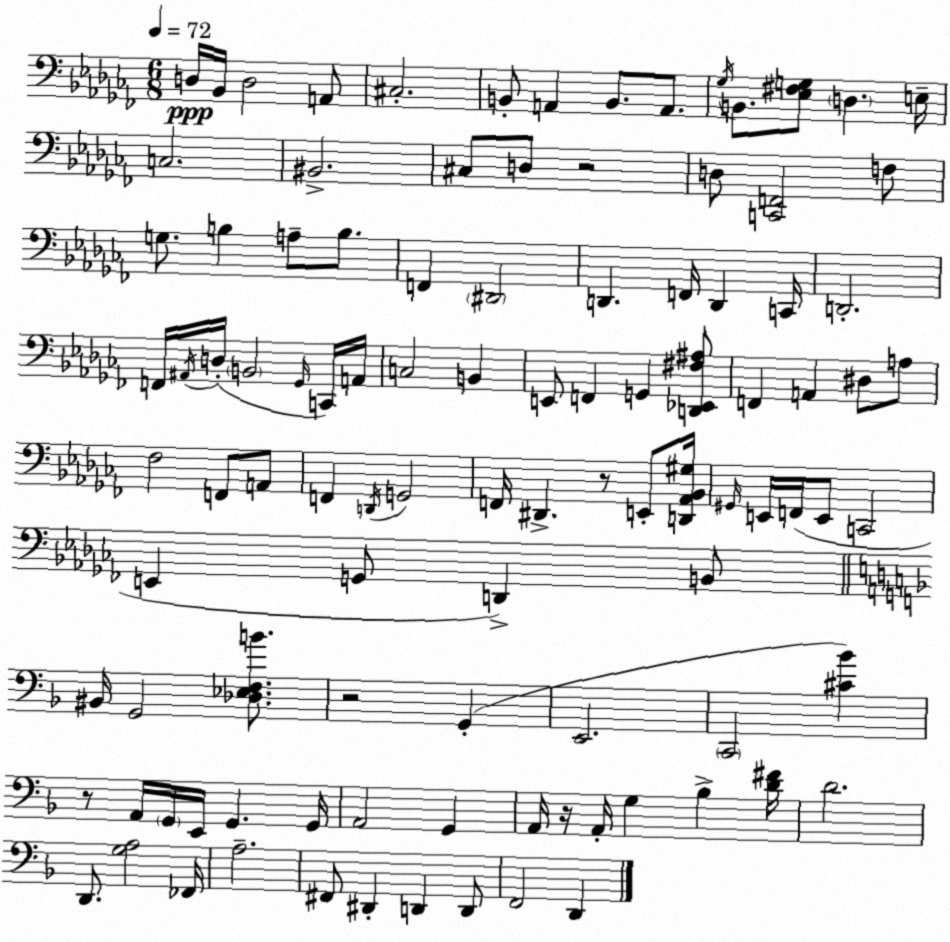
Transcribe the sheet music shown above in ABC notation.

X:1
T:
M:6/8
L:1/8
Q:1/4=72
K:Abm clef=bass
!ppp!=D,/2 B,,/2 =D,4 =A,, | .^C,6 | .=B,, =A,,2 =B,,3/2 =A,,3/2 | {/G,/2} =B,,3/2 [E,^F,=G,] =D,3 !tenuto!=E,/2 |
=C,6 | !accent!^B,,6 | ^C, =D, z4 | =D, [=C,,=F,,]4 =F, |
=G,3/2 =B,2 !tenuto!=A, =B,3/2 | =F,,2 ^D,,4 | =D,,3 =F,,/2 =D,,2 =C,,/2 | .=D,,6 |
=F,,/2 {/^A,,/2} (.=D,/2 =B,,4 {G,,/2} =C,,/2) =A,,/2 | =C,4 =B,,2 | =E,, =F,,2 =G,,2 [=D,,_E,,^F,^A,] | =F,,2 =A,,2 ^D, =A, |
F,4 =F,, =A,, | =F,,2 {/=D,,/2} =G,,4 | =F,,/2 !accent!^D,,3 z .=E,, [=D,,A,,B,,^G,]/2 | {^G,,/2} =E,,/2 (=F,,/2 =E,, =C,,4 |
=E,,2 =G,, !accent!=D,,2) =B,, ||
K:Dm clef=bass
^B,,/2 G,,4 [_D,_E,F,=B]3/2 | z4 (.G,,2 | E,,6 | C,,4 [^CB]2) |
z A,,/2 G,,/2 E,,/2 G,,3 G,,/2 | A,,4 G,,2 | A,,/2 z/2 .A,,/2 G,2 !accent!B,2 [D^F]/2 | D6 |
D,,3/2 [G,A,]4 _F,,/2 | !tenuto!A,6 | ^F,, .^D,,2 =D,,2 =D,, | F,,4 D,,2 |]